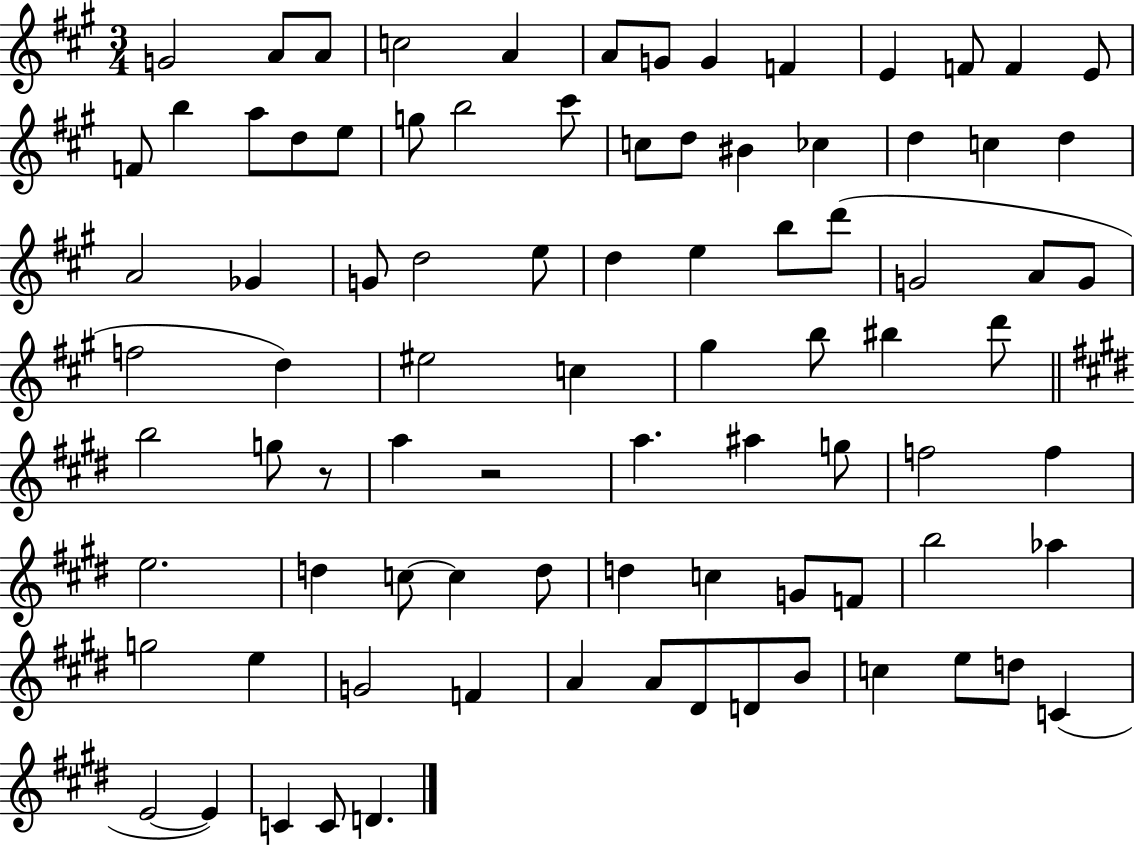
G4/h A4/e A4/e C5/h A4/q A4/e G4/e G4/q F4/q E4/q F4/e F4/q E4/e F4/e B5/q A5/e D5/e E5/e G5/e B5/h C#6/e C5/e D5/e B#4/q Cb5/q D5/q C5/q D5/q A4/h Gb4/q G4/e D5/h E5/e D5/q E5/q B5/e D6/e G4/h A4/e G4/e F5/h D5/q E#5/h C5/q G#5/q B5/e B#5/q D6/e B5/h G5/e R/e A5/q R/h A5/q. A#5/q G5/e F5/h F5/q E5/h. D5/q C5/e C5/q D5/e D5/q C5/q G4/e F4/e B5/h Ab5/q G5/h E5/q G4/h F4/q A4/q A4/e D#4/e D4/e B4/e C5/q E5/e D5/e C4/q E4/h E4/q C4/q C4/e D4/q.